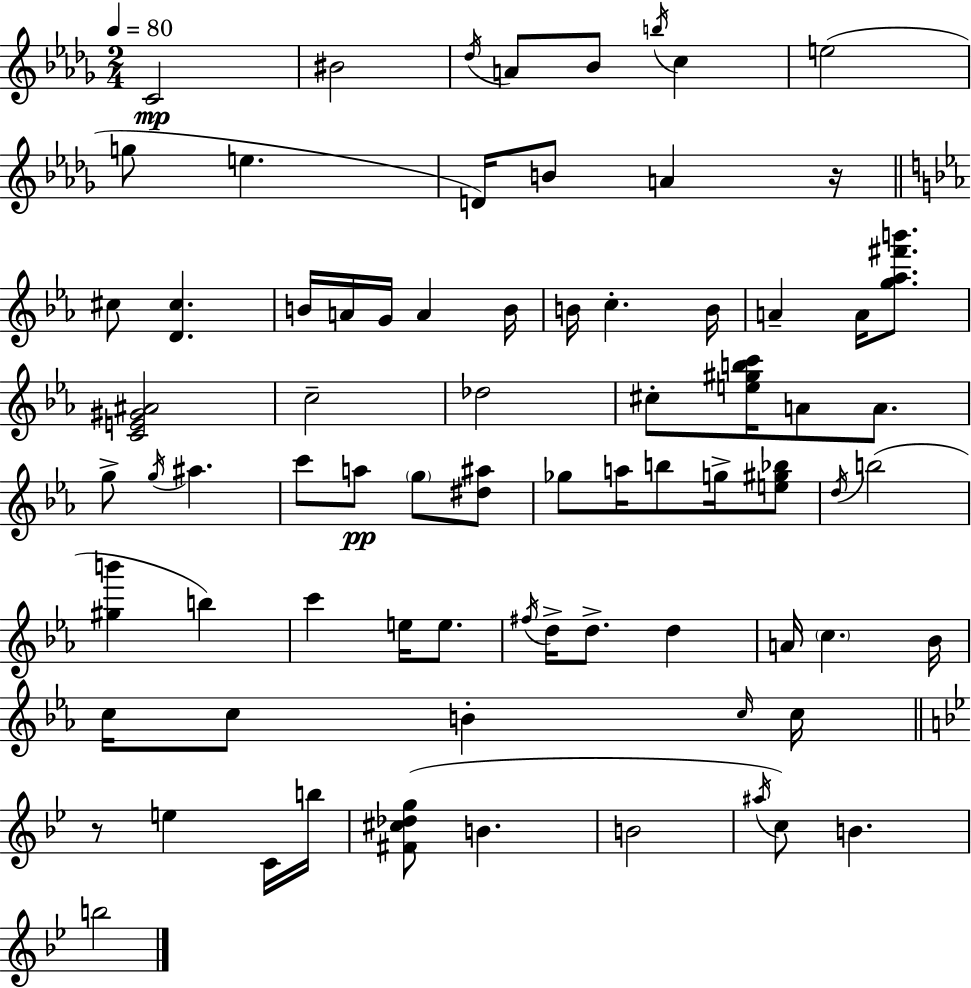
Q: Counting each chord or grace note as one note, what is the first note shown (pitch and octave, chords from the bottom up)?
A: C4